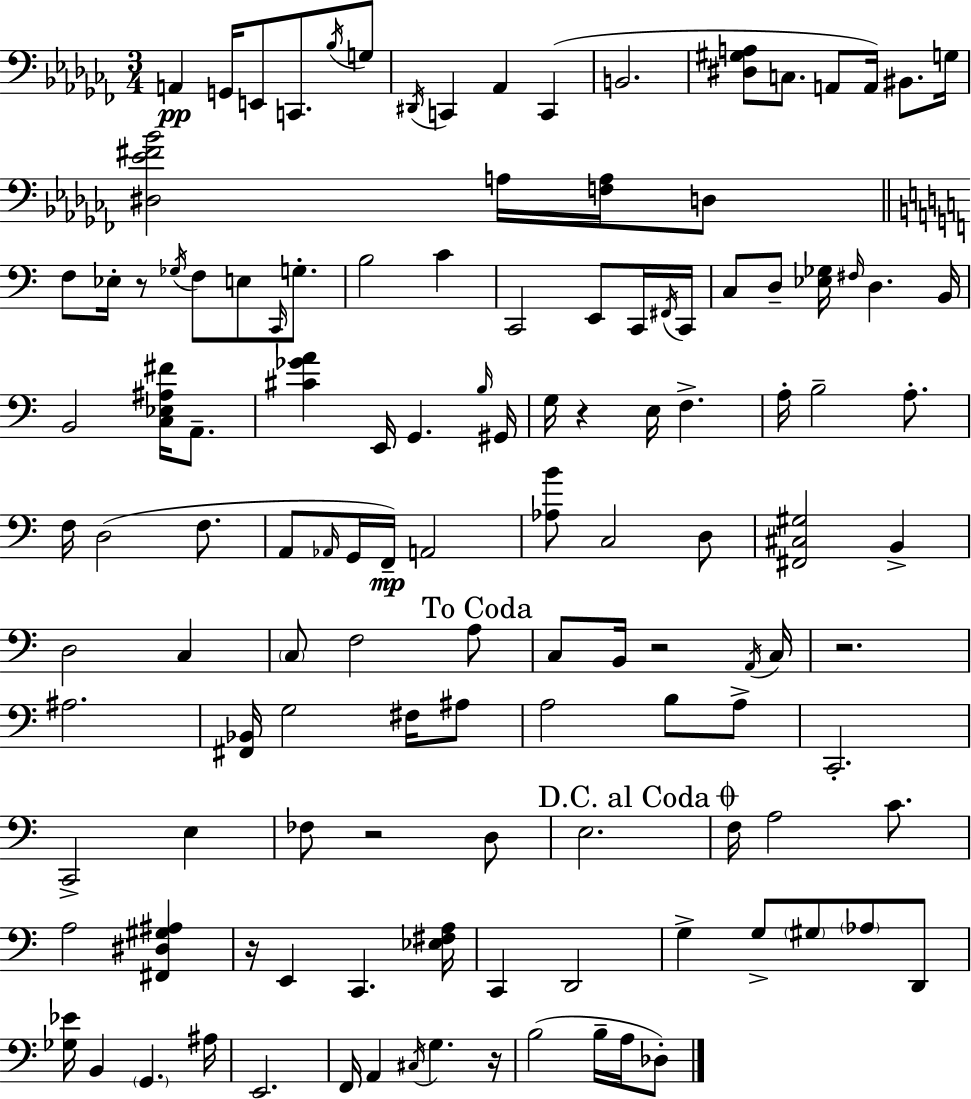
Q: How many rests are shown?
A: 7